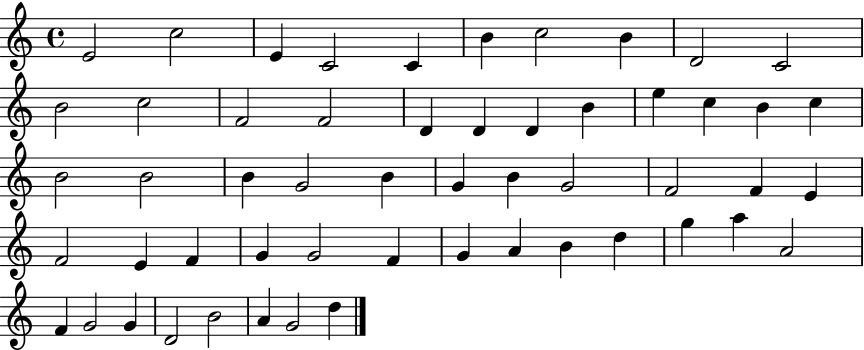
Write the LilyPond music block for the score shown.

{
  \clef treble
  \time 4/4
  \defaultTimeSignature
  \key c \major
  e'2 c''2 | e'4 c'2 c'4 | b'4 c''2 b'4 | d'2 c'2 | \break b'2 c''2 | f'2 f'2 | d'4 d'4 d'4 b'4 | e''4 c''4 b'4 c''4 | \break b'2 b'2 | b'4 g'2 b'4 | g'4 b'4 g'2 | f'2 f'4 e'4 | \break f'2 e'4 f'4 | g'4 g'2 f'4 | g'4 a'4 b'4 d''4 | g''4 a''4 a'2 | \break f'4 g'2 g'4 | d'2 b'2 | a'4 g'2 d''4 | \bar "|."
}